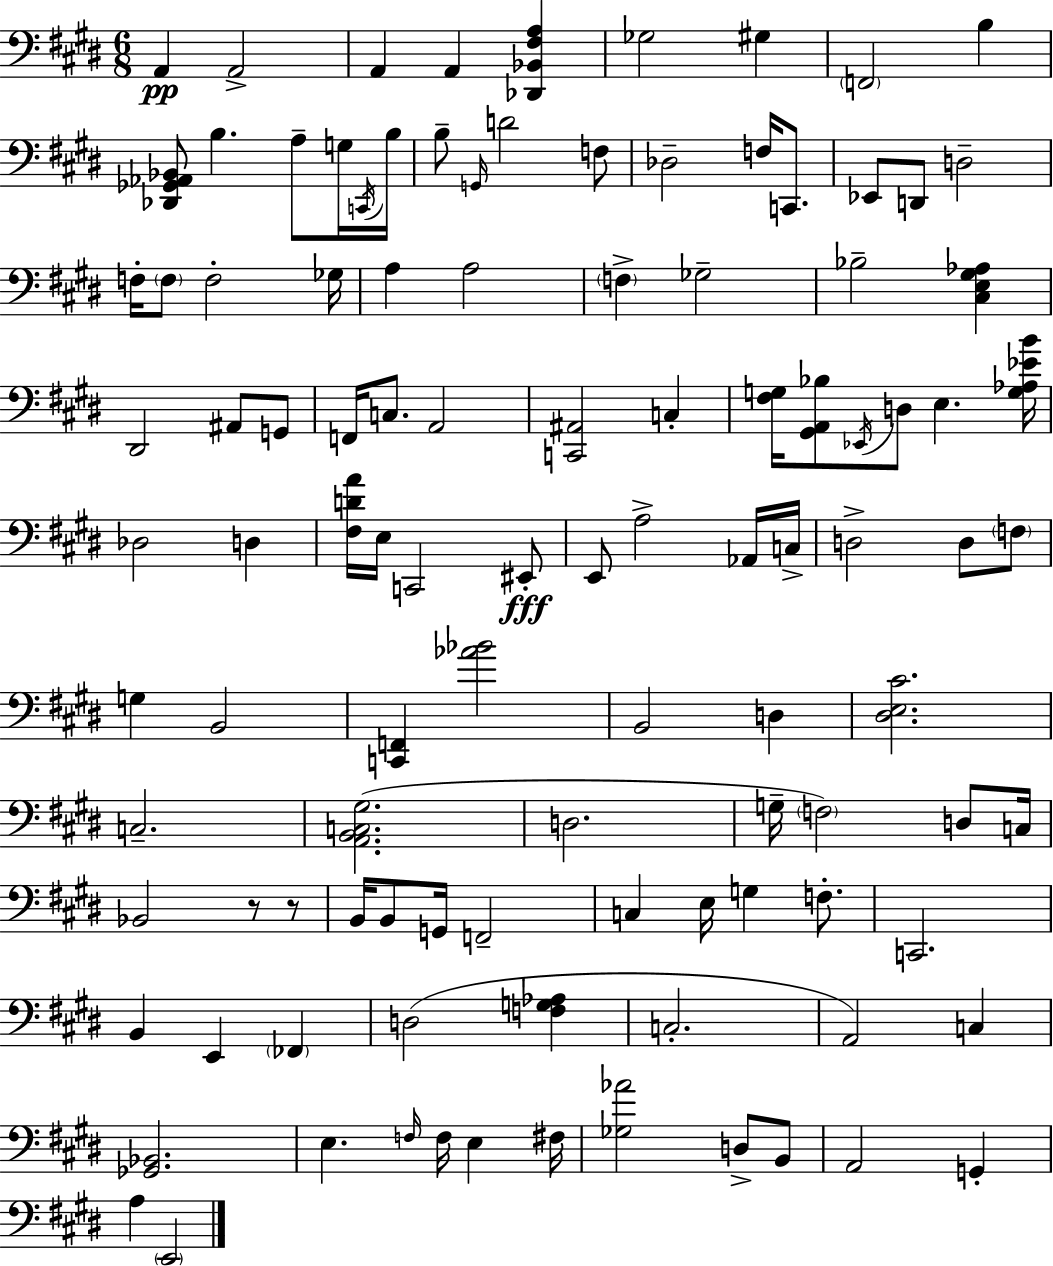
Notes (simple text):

A2/q A2/h A2/q A2/q [Db2,Bb2,F#3,A3]/q Gb3/h G#3/q F2/h B3/q [Db2,Gb2,Ab2,Bb2]/e B3/q. A3/e G3/s {C2/s} B3/s B3/e {G2/s} D4/h F3/e Db3/h F3/s C2/e. Eb2/e D2/e D3/h F3/s F3/e F3/h Gb3/s A3/q A3/h F3/q Gb3/h Bb3/h [C#3,E3,G#3,Ab3]/q D#2/h A#2/e G2/e F2/s C3/e. A2/h [C2,A#2]/h C3/q [F#3,G3]/s [G#2,A2,Bb3]/e {Eb2/s} D3/e E3/q. [G3,Ab3,Eb4,B4]/s Db3/h D3/q [F#3,D4,A4]/s E3/s C2/h E#2/e E2/e A3/h Ab2/s C3/s D3/h D3/e F3/e G3/q B2/h [C2,F2]/q [Ab4,Bb4]/h B2/h D3/q [D#3,E3,C#4]/h. C3/h. [A2,B2,C3,G#3]/h. D3/h. G3/s F3/h D3/e C3/s Bb2/h R/e R/e B2/s B2/e G2/s F2/h C3/q E3/s G3/q F3/e. C2/h. B2/q E2/q Fb2/q D3/h [F3,G3,Ab3]/q C3/h. A2/h C3/q [Gb2,Bb2]/h. E3/q. {F3/s} F3/s E3/q F#3/s [Gb3,Ab4]/h D3/e B2/e A2/h G2/q A3/q E2/h